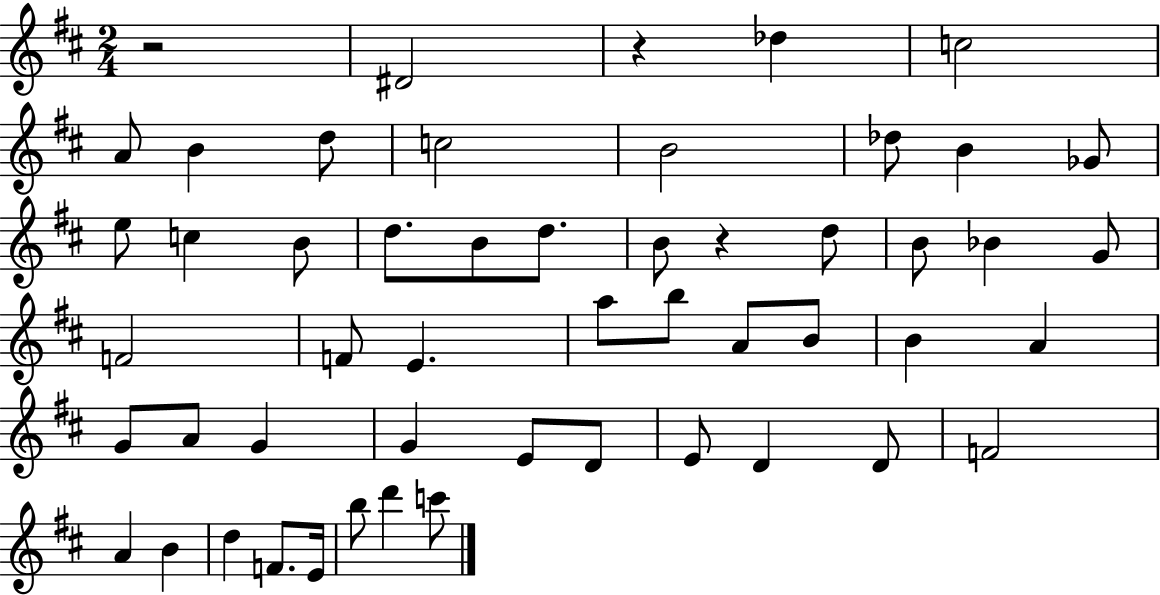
R/h D#4/h R/q Db5/q C5/h A4/e B4/q D5/e C5/h B4/h Db5/e B4/q Gb4/e E5/e C5/q B4/e D5/e. B4/e D5/e. B4/e R/q D5/e B4/e Bb4/q G4/e F4/h F4/e E4/q. A5/e B5/e A4/e B4/e B4/q A4/q G4/e A4/e G4/q G4/q E4/e D4/e E4/e D4/q D4/e F4/h A4/q B4/q D5/q F4/e. E4/s B5/e D6/q C6/e